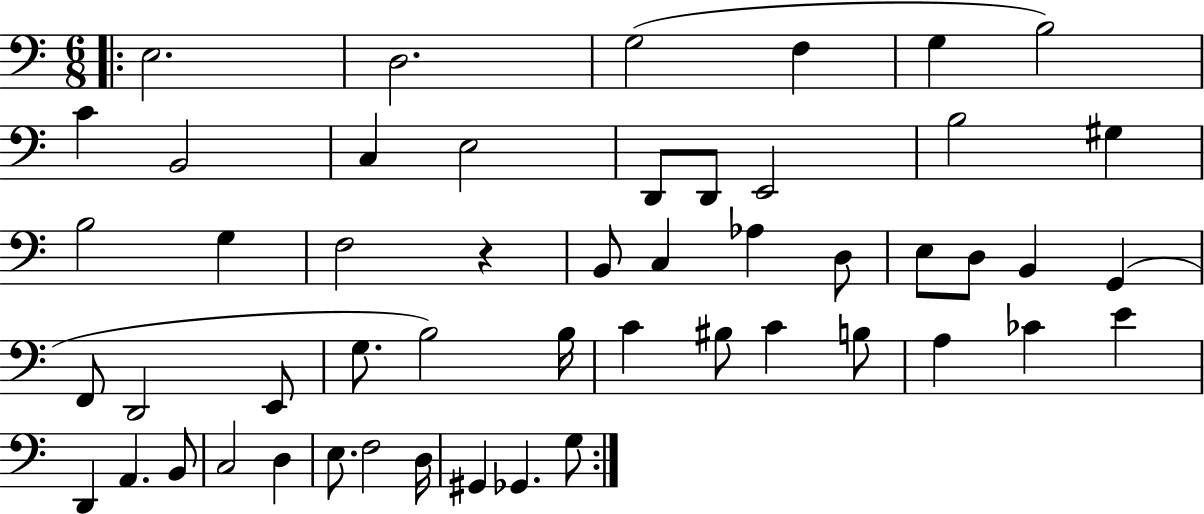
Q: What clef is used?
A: bass